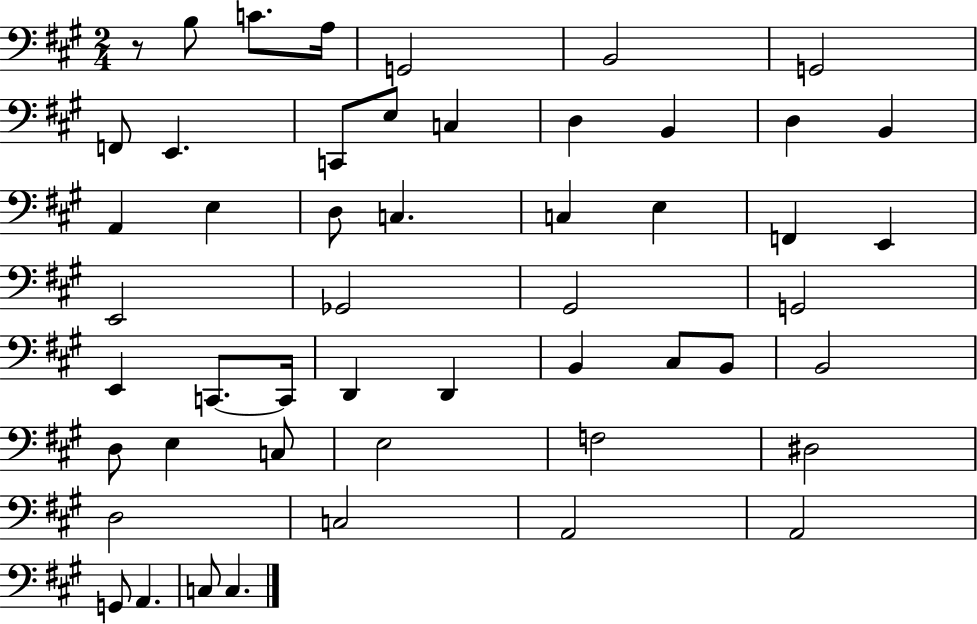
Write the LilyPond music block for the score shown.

{
  \clef bass
  \numericTimeSignature
  \time 2/4
  \key a \major
  r8 b8 c'8. a16 | g,2 | b,2 | g,2 | \break f,8 e,4. | c,8 e8 c4 | d4 b,4 | d4 b,4 | \break a,4 e4 | d8 c4. | c4 e4 | f,4 e,4 | \break e,2 | ges,2 | gis,2 | g,2 | \break e,4 c,8.~ c,16 | d,4 d,4 | b,4 cis8 b,8 | b,2 | \break d8 e4 c8 | e2 | f2 | dis2 | \break d2 | c2 | a,2 | a,2 | \break g,8 a,4. | c8 c4. | \bar "|."
}